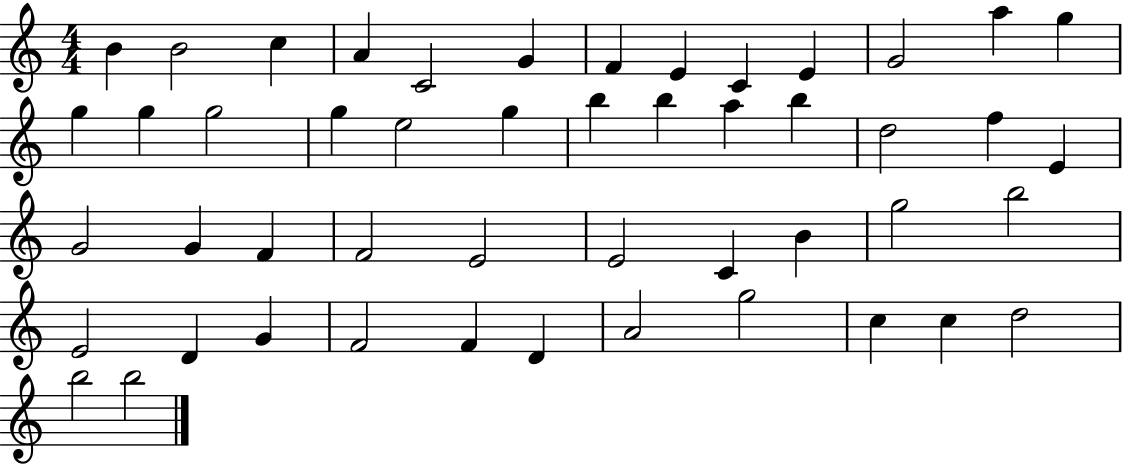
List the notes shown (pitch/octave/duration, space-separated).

B4/q B4/h C5/q A4/q C4/h G4/q F4/q E4/q C4/q E4/q G4/h A5/q G5/q G5/q G5/q G5/h G5/q E5/h G5/q B5/q B5/q A5/q B5/q D5/h F5/q E4/q G4/h G4/q F4/q F4/h E4/h E4/h C4/q B4/q G5/h B5/h E4/h D4/q G4/q F4/h F4/q D4/q A4/h G5/h C5/q C5/q D5/h B5/h B5/h